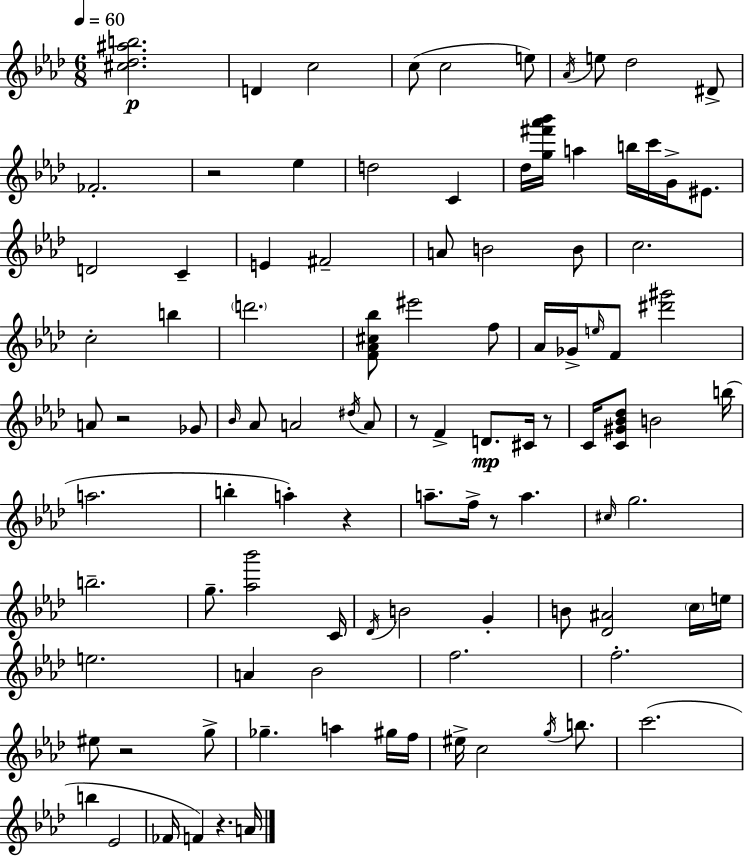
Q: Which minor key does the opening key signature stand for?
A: F minor